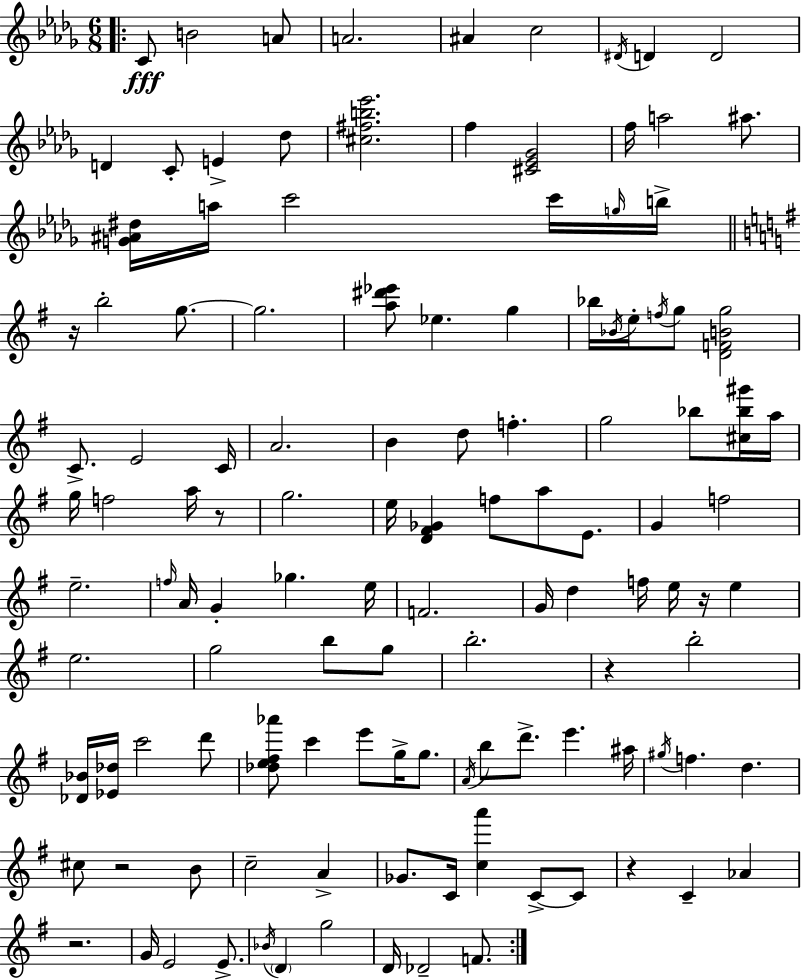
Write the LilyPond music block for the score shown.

{
  \clef treble
  \numericTimeSignature
  \time 6/8
  \key bes \minor
  \repeat volta 2 { \bar ".|:" c'8\fff b'2 a'8 | a'2. | ais'4 c''2 | \acciaccatura { dis'16 } d'4 d'2 | \break d'4 c'8-. e'4-> des''8 | <cis'' fis'' b'' ees'''>2. | f''4 <cis' ees' ges'>2 | f''16 a''2 ais''8. | \break <g' ais' dis''>16 a''16 c'''2 c'''16 \grace { g''16 } b''16-> | \bar "||" \break \key g \major r16 b''2-. g''8.~ | g''2. | <a'' dis''' ees'''>8 ees''4. g''4 | bes''16 \acciaccatura { bes'16 } e''16-. \acciaccatura { f''16 } g''8 <d' f' b' g''>2 | \break c'8.-> e'2 c'16 | a'2. | b'4 d''8 f''4.-. | g''2 bes''8 <cis'' bes'' gis'''>16 a''16 | \break g''16 f''2 a''16 r8 | g''2. | e''16 <d' fis' ges'>4 f''8 a''8 e'8. | g'4 f''2 | \break e''2.-- | \grace { f''16 } a'16 g'4-. ges''4. e''16 | f'2. | g'16 d''4 f''16 e''16 r16 e''4 | \break e''2. | g''2 b''8 g''8 | b''2.-. | r4 b''2-. | \break <des' bes'>16 <ees' des''>16 c'''2 d'''8 | <des'' e'' fis'' aes'''>8 c'''4 e'''8 g''16-> g''8. | \acciaccatura { a'16 } b''8 d'''8.-> e'''4. ais''16 | \acciaccatura { gis''16 } f''4. d''4. | \break cis''8 r2 b'8 | c''2-- a'4-> | ges'8. c'16 <c'' a'''>4 c'8->~ c'8 | r4 c'4-- aes'4 | \break r2. | g'16 e'2 e'8.-> | \acciaccatura { bes'16 } \parenthesize d'4 g''2 | d'16 des'2-- f'8. | \break }
}